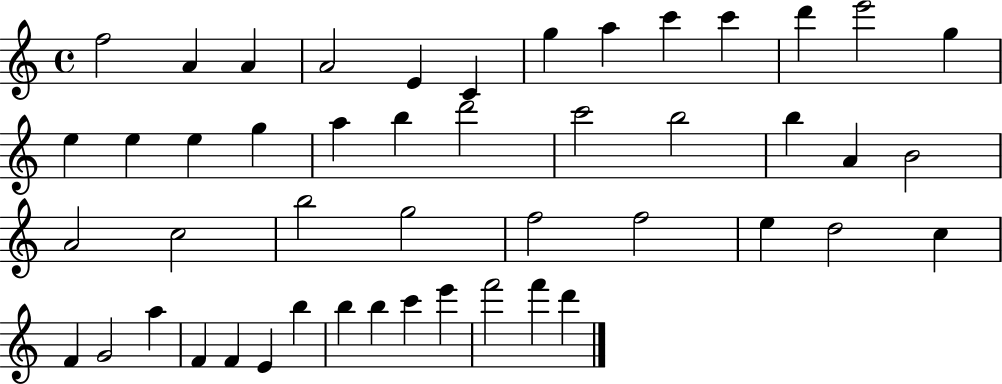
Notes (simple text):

F5/h A4/q A4/q A4/h E4/q C4/q G5/q A5/q C6/q C6/q D6/q E6/h G5/q E5/q E5/q E5/q G5/q A5/q B5/q D6/h C6/h B5/h B5/q A4/q B4/h A4/h C5/h B5/h G5/h F5/h F5/h E5/q D5/h C5/q F4/q G4/h A5/q F4/q F4/q E4/q B5/q B5/q B5/q C6/q E6/q F6/h F6/q D6/q